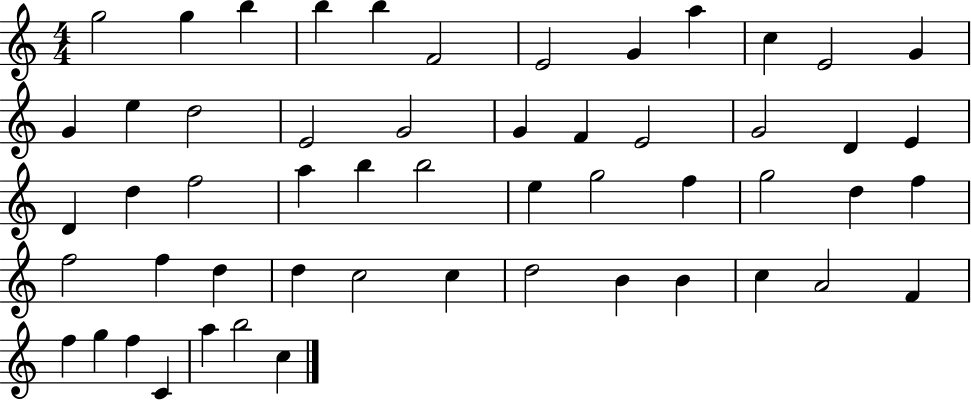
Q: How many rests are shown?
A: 0